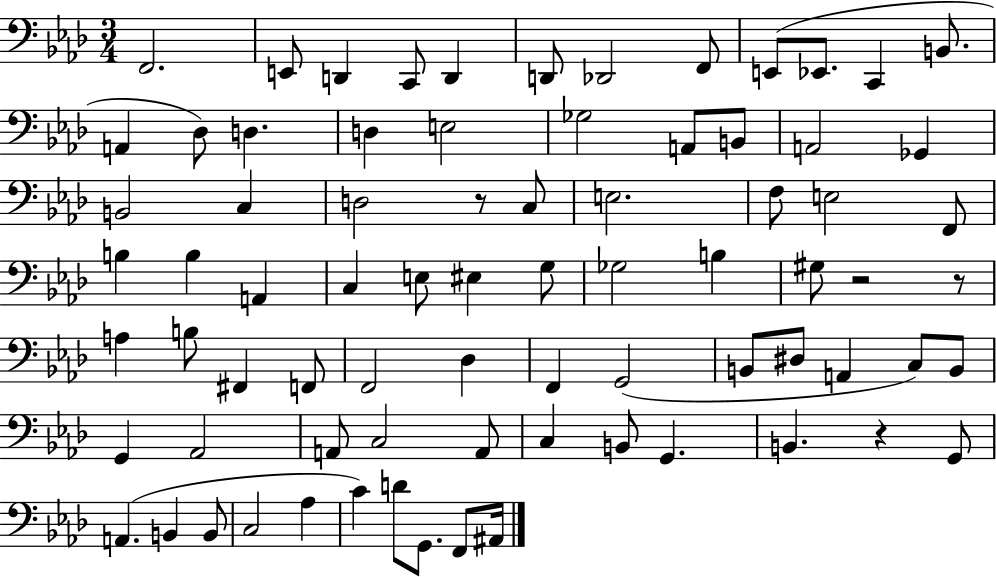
X:1
T:
M:3/4
L:1/8
K:Ab clef=bass
F,,6 | =E,, =D,,2 C,, =D,,2 | =D,, _D,,4 F,, | (=E,, _E,,3/2 C,,2 =B,,3/2 |
=A,,2 D,) =D,3 | =D,2 =E,4 | _G,4 =A,, =B,, | =A,,4 _G,,2 |
=B,,4 C,2 | =D,4 z C, | =E,6 | F, =E,4 F,, |
=B,2 =B,2 =A,,2 | C,2 =E, ^E,2 G, | _G,4 =B,2 | ^G, z4 z |
=A,2 =B, ^F,,2 =F,, | F,,4 D,2 | F,,2 (G,,4 | =B,, ^D, =A,,2 C,) =B,, |
G,,2 A,,4 | =A,, C,4 =A,, | C,2 =B,, G,,3 | =B,,3 z2 G,, |
(=A,,3 =B,,2 =B,, | C,4 A,2 | C2) =D G,,3/2 F,, ^A,,/2 |]